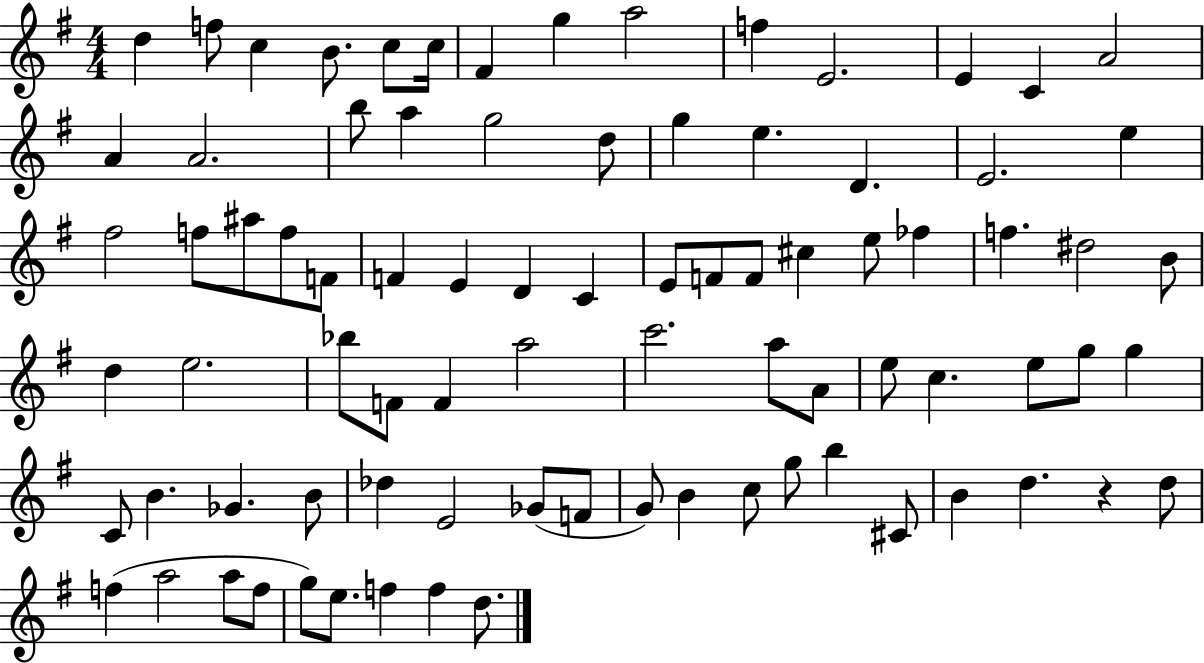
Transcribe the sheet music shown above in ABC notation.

X:1
T:
M:4/4
L:1/8
K:G
d2 =f c2 B3/2 c c/2 | F2 g2 a4 | =f2 E6 | E2 C2 A4 |
A2 A6 | b a2 g4 d | g2 e3 D3 | E6 e2 |
f4 =f ^a =f =F | =F2 E2 D2 C2 | E =F =F ^c2 e _f2 | =f3 ^d4 B |
d2 e6 | _b =F =F2 a4 | c'6 a A | e c3 e g g2 |
C B3 _G3 B | _d2 E4 (_G =F | G) B2 c g b2 ^C | B2 d3 z2 d |
(=f2 a4 a =f | g) e3/2 =f2 =f2 d3/2 |]